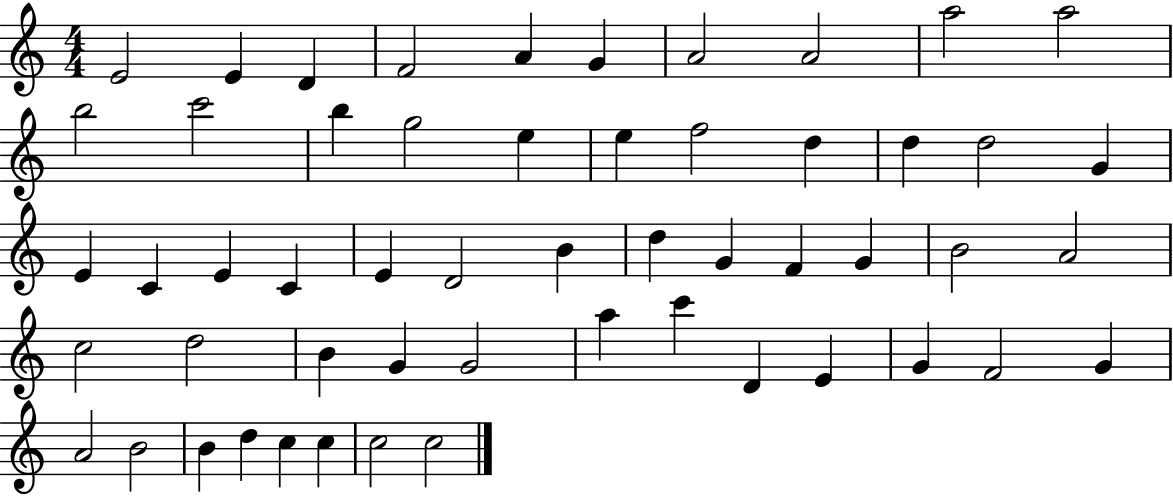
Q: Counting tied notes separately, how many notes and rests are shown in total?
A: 54